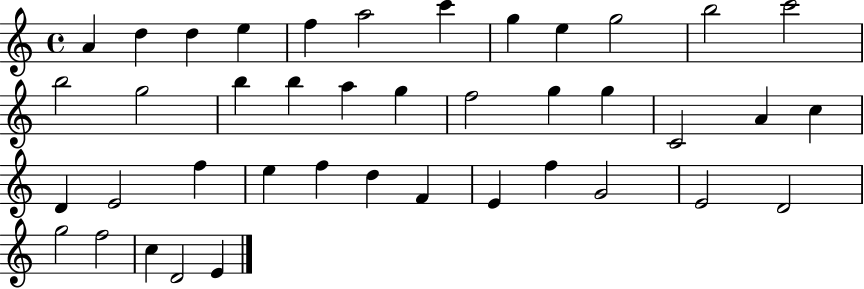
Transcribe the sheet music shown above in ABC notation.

X:1
T:
M:C
L:1/8
K:C
A2 d2 d2 e2 | f2 a4 c'2 | g2 e2 g4 | b4 c'4 |
b4 g4 | b2 b2 a2 g2 | f4 g2 g2 | C4 A2 c2 |
D2 E4 f2 | e2 f2 d2 F2 | E2 f2 G4 | E4 D4 |
g4 f4 | c2 D4 E2 |]